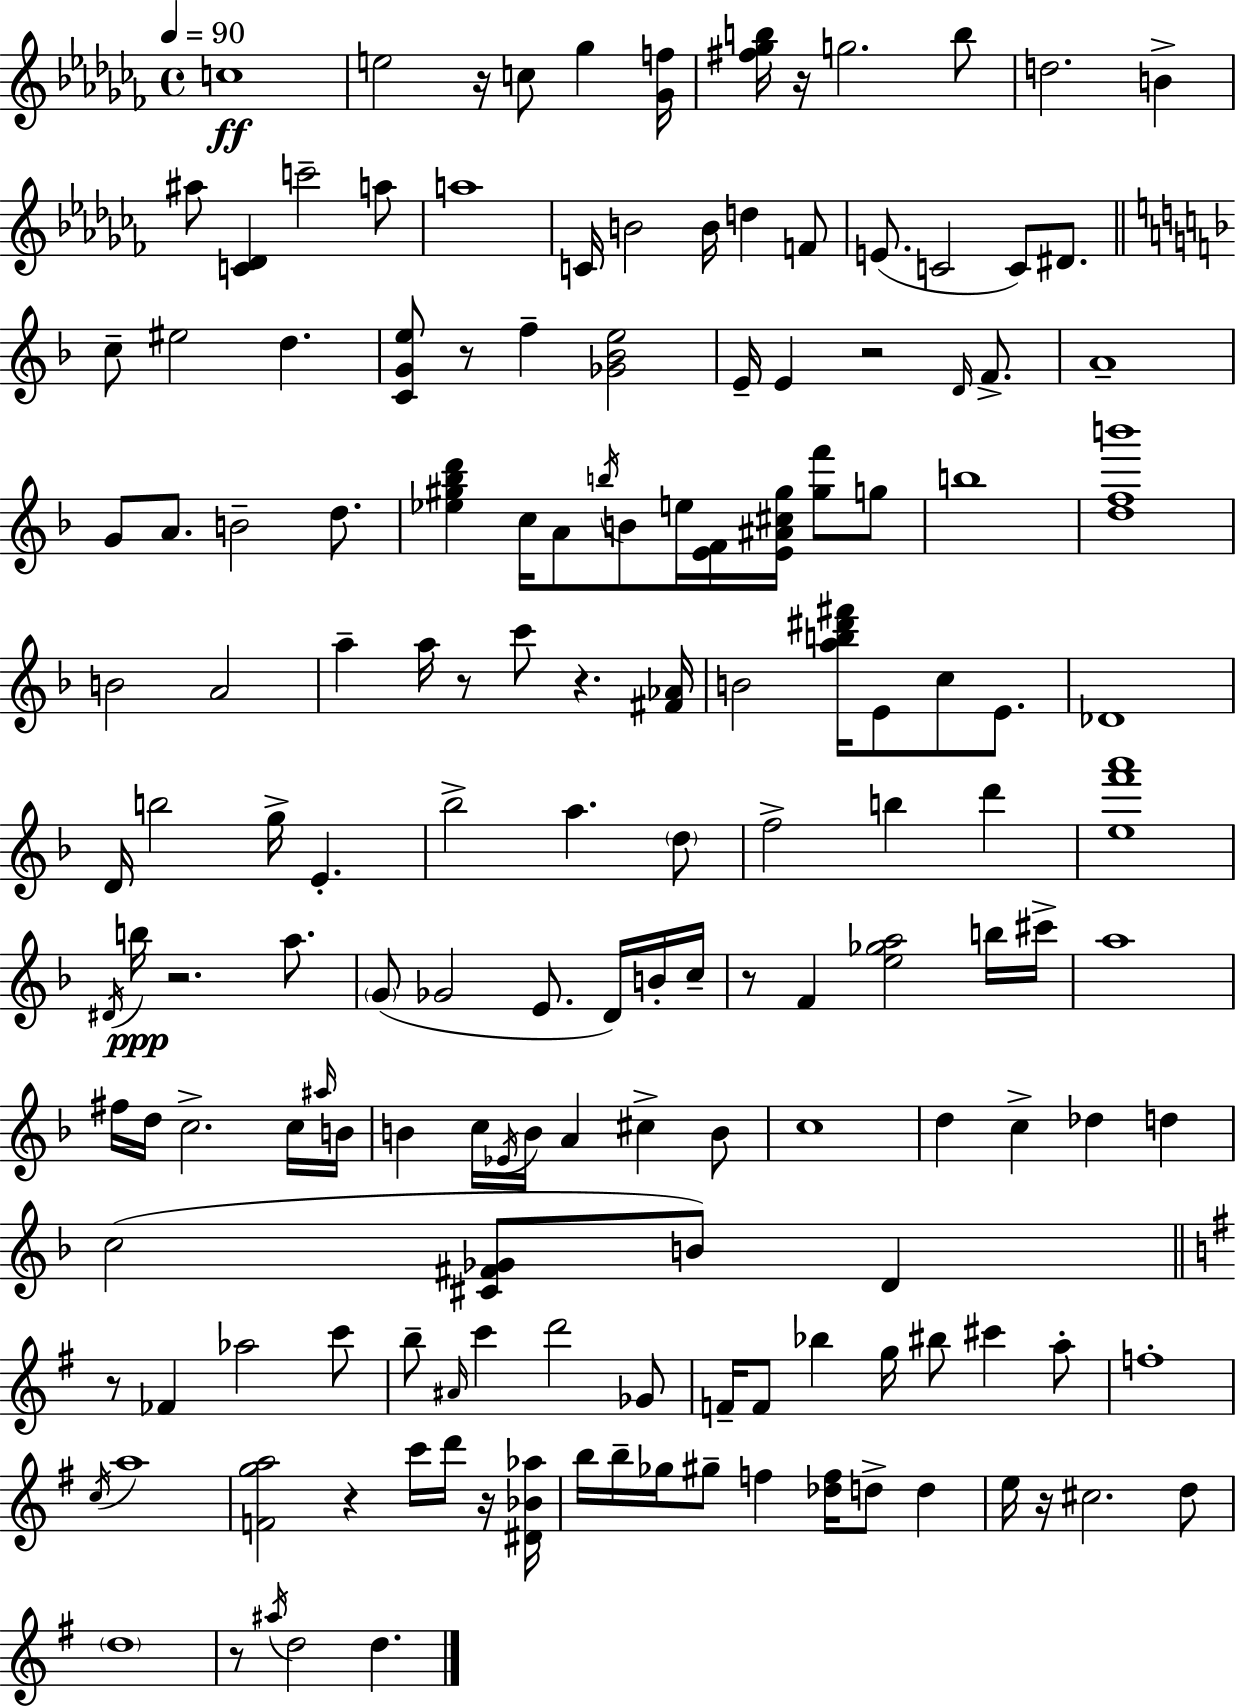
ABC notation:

X:1
T:
M:C
L:1/8
Q:1/4=90
K:Abm
!ff!=c8 | =e4 z/2 =c g2 [G=f]/2 | [^fg=b]/2 z/2 =g6 =b | =d6 !accent!=B2 |
^a [=CD]2 !tenuto!=c'4 =a | =a8 | =C/2 =B4 =B/2 =d2 =F | (=E3/2 =C4 =C) ^D3/2 ||
K:Dm
!tenuto!c ^e4 d3 | [CGe] z !tenuto!f2 [_GBe]4 | !tenuto!E/2 E2 z4 {D/2} !accent!F3/2 | !tenuto!A8 |
G A3/2 !tenuto!=B4 d3/2 | [_e^gbd']2 c/2 A {/=b/2} =B =e/2 [=EF]/2 [=E^A^c^g]/2 [^gf'] =g | =b8 | [df=b']8 |
=B4 A4 | !tenuto!a2 a/2 z c' z3 [^F_A]/2 | =B4 [a=b^d'^f']/2 E c E3/2 | _D8 |
D/2 =b4 !accent!g/2 .E3 | !accent!b4 a3 d | !accent!f4 =b2 d'2 | [ef'a']8 |
{/^D/2} !ppp!=b/2 z6 a3/2 | (G _G4 E3/2 D/2) .=B/2 !tenuto!c/2 | z F2 [e_ga]4 =b/2 !accent!^c'/2 | a8 |
^f/2 d/2 !accent!c6 c/2 {^a/2} =B/2 | =B2 c/2 {/_E/2} =B/2 A2 !accent!^c2 =B | c8 | d2 !accent!c2 _d2 =d2 |
(c4 [^C^F_G] =B) D2 ||
K:G
z _F2 _a4 c' | !tenuto!b {^A/2} c'2 d'4 _G | !tenuto!=F/2 =F _b2 g/2 ^b ^c'2 .a | .=f8 |
{/c/2} a8 | [=Fga]4 z2 c'/2 d'/2 z/2 [^D_B_a]/2 | b/2 !tenuto!b/2 _g/2 !tenuto!^g =f2 [_d=f]/2 !accent!=d =d2 | e/2 z/2 ^c6 d |
d8 | z {/^a/2} d4 d3 |]